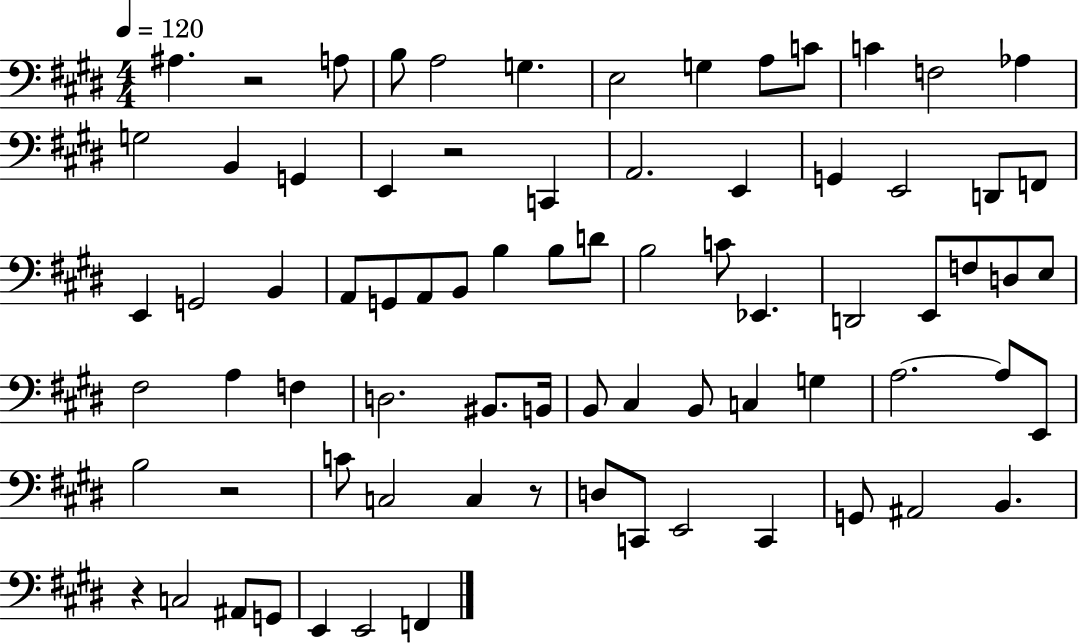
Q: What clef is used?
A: bass